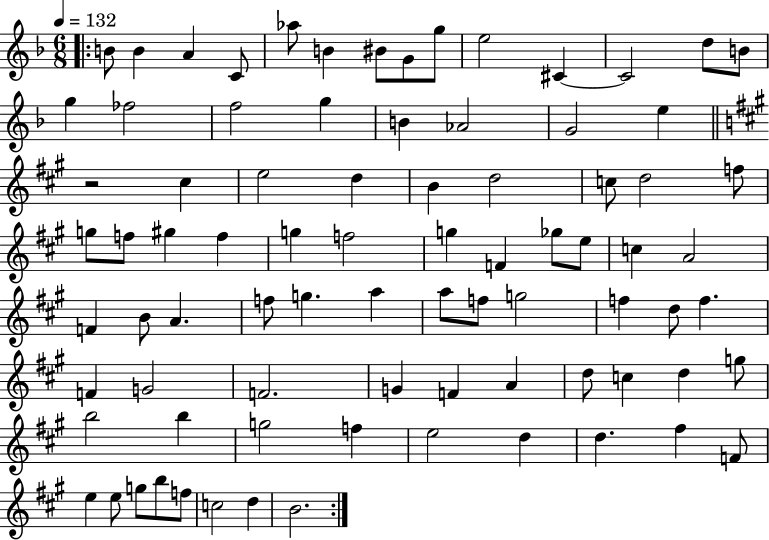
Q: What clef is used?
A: treble